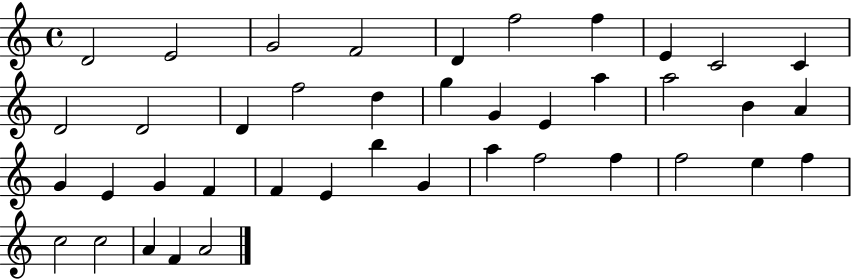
{
  \clef treble
  \time 4/4
  \defaultTimeSignature
  \key c \major
  d'2 e'2 | g'2 f'2 | d'4 f''2 f''4 | e'4 c'2 c'4 | \break d'2 d'2 | d'4 f''2 d''4 | g''4 g'4 e'4 a''4 | a''2 b'4 a'4 | \break g'4 e'4 g'4 f'4 | f'4 e'4 b''4 g'4 | a''4 f''2 f''4 | f''2 e''4 f''4 | \break c''2 c''2 | a'4 f'4 a'2 | \bar "|."
}